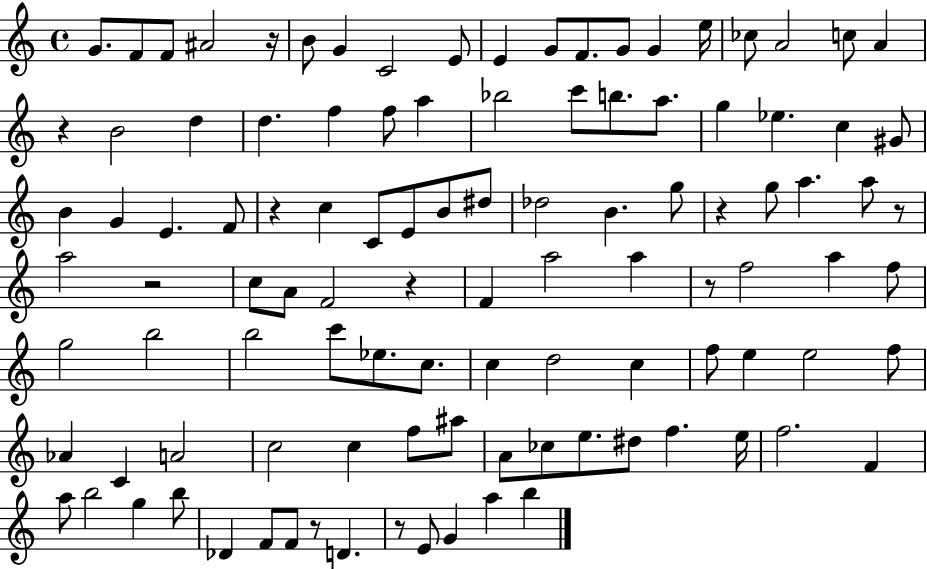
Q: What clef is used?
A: treble